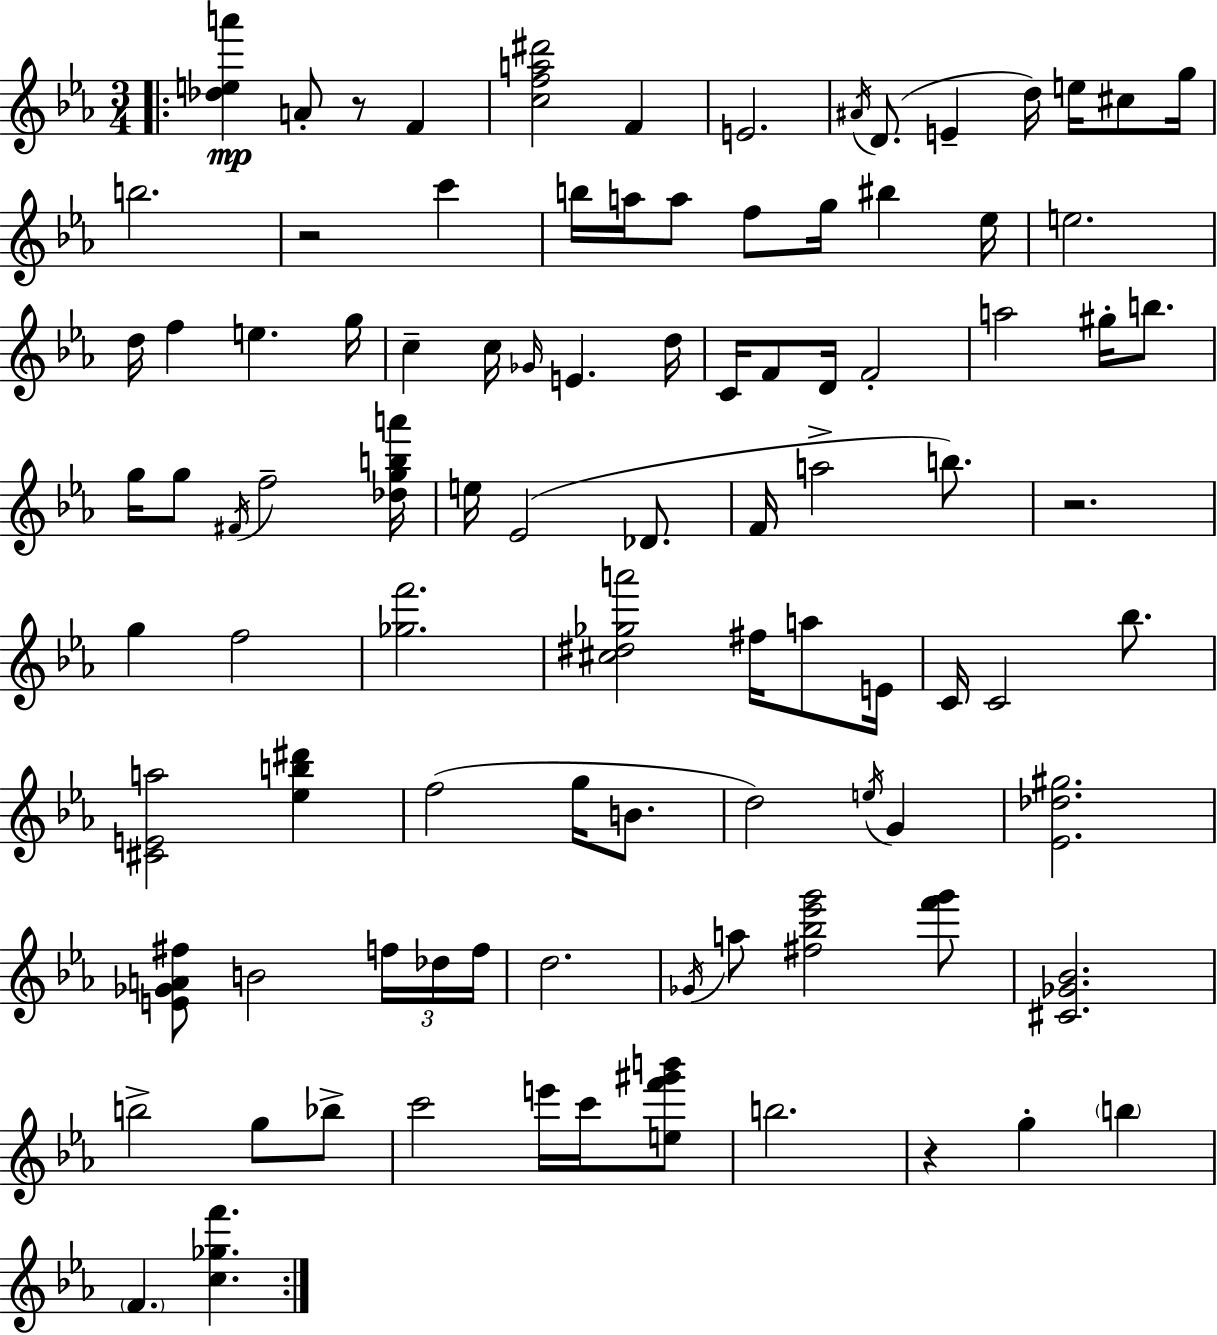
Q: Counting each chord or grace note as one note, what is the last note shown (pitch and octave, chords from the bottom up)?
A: [C5,Gb5,F6]